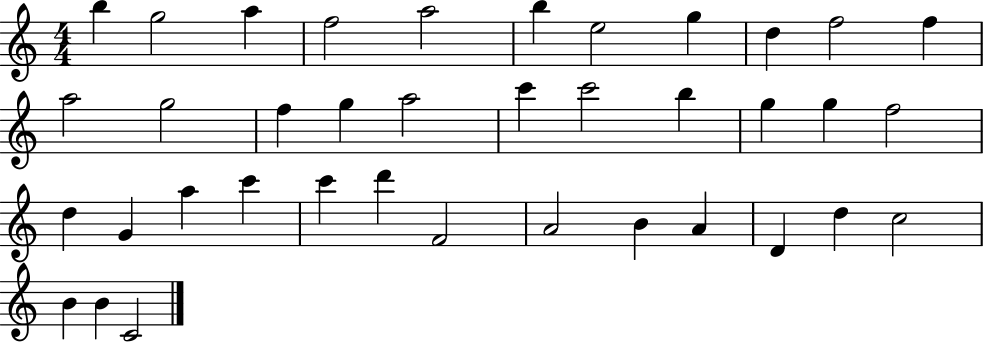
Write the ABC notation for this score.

X:1
T:
M:4/4
L:1/8
K:C
b2 g4 a2 | f4 a4 | b2 e4 g2 | d2 f4 f2 |
a4 g4 | f2 g2 a4 | c'2 c'4 b2 | g2 g2 f4 |
d2 G2 a2 c'2 | c'2 d'2 F4 | A4 B2 A2 | D2 d2 c4 |
B2 B2 C4 |]